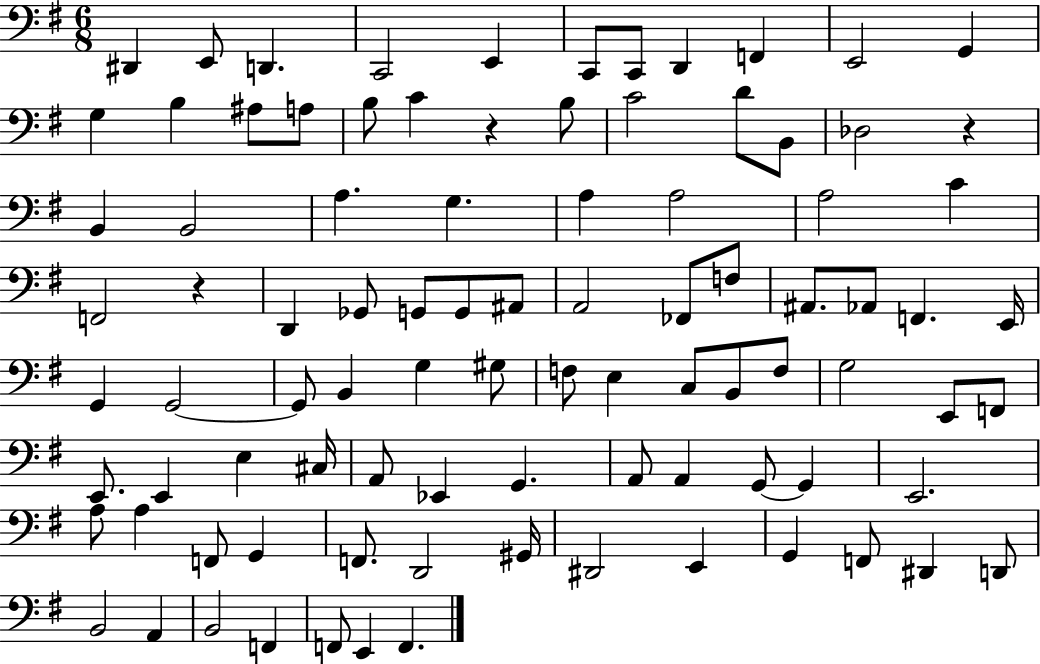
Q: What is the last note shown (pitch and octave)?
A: F2